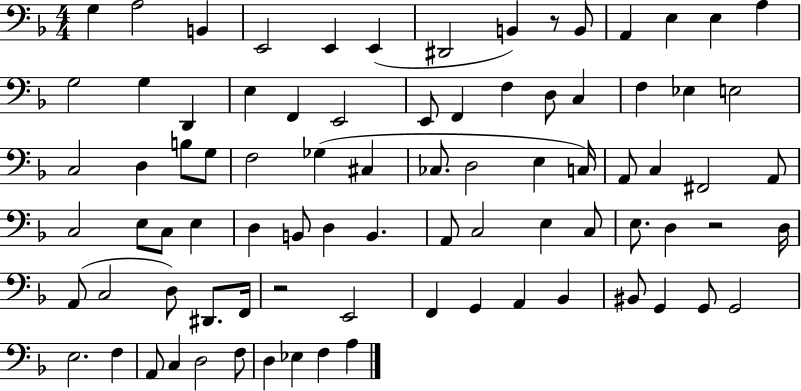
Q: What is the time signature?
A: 4/4